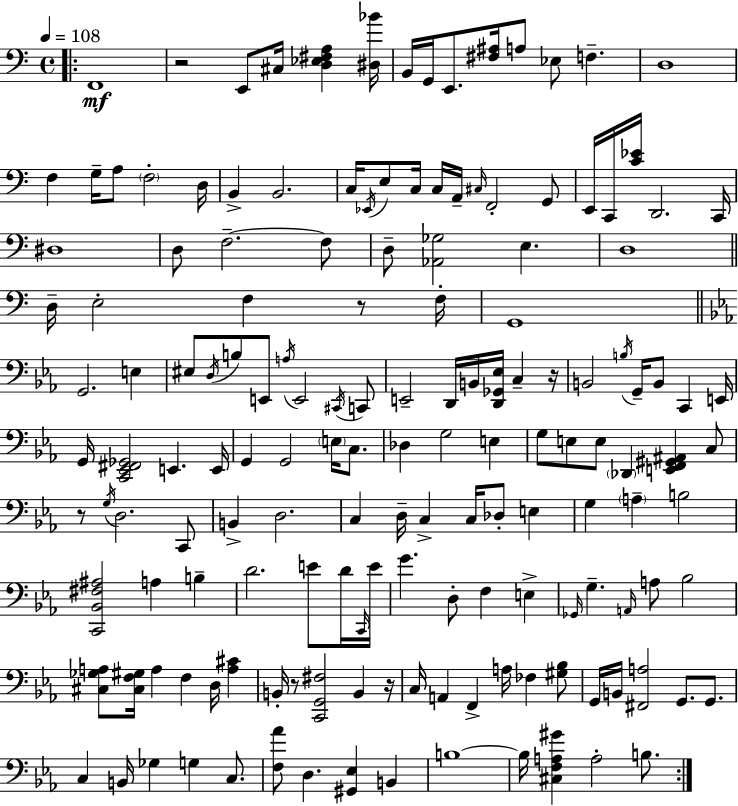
{
  \clef bass
  \time 4/4
  \defaultTimeSignature
  \key a \minor
  \tempo 4 = 108
  \repeat volta 2 { \bar ".|:" f,1\mf | r2 e,8 cis16 <d ees fis a>4 <dis bes'>16 | b,16 g,16 e,8. <fis ais>16 a8 ees8 f4.-- | d1 | \break f4 g16-- a8 \parenthesize f2-. d16 | b,4-> b,2. | c16 \acciaccatura { ees,16 } e8 c16 c16 a,16-- \grace { cis16 } f,2-. g,8 | e,16 c,16 <c' ees'>16 d,2. c,16 | \break dis1 | d8 f2.--~ f8 | d8-- <aes, ges>2 e4. | d1 | \break \bar "||" \break \key c \major d16-- e2-. f4 r8 f16-. | g,1 | \bar "||" \break \key ees \major g,2. e4 | eis8 \acciaccatura { d16 } b8 e,8 \acciaccatura { a16 } e,2 \acciaccatura { cis,16 } c,8 | e,2-- d,16 b,16 <d, ges, ees>16 c4-- r16 | b,2 \acciaccatura { b16 } g,16-- b,8 c,4 e,16 | \break g,16 <c, ees, fis, ges,>2 e,4. e,16 | g,4 g,2 \parenthesize e16 c8. | des4 g2 e4 | g8 e8 e8 \parenthesize des,4 <e, f, gis, ais,>4 c8 | \break r8 \acciaccatura { g16 } d2. c,8 | b,4-> d2. | c4 d16-- c4-> c16 des8-. e4 | g4 \parenthesize a4-- b2 | \break <c, bes, fis ais>2 a4 b4-- | d'2. e'8 d'16 \grace { c,16 } e'16 | g'4. d8-. f4 e4-> | \grace { ges,16 } g4.-- \grace { a,16 } a8 bes2 | \break <cis ges a>8 <cis f gis>16 a4 f4 d16 <a cis'>4 | b,16-. r8 <c, g, fis>2 b,4 r16 | c16 a,4 f,4-> a16 fes4 <gis bes>8 | g,16 b,16 <fis, a>2 g,8. g,8. | \break c4 b,16 ges4 g4 c8. | <f aes'>8 d4. <gis, ees>4 b,4 | b1~ | b16 <cis f a gis'>4 a2-. b8. | \break }
}